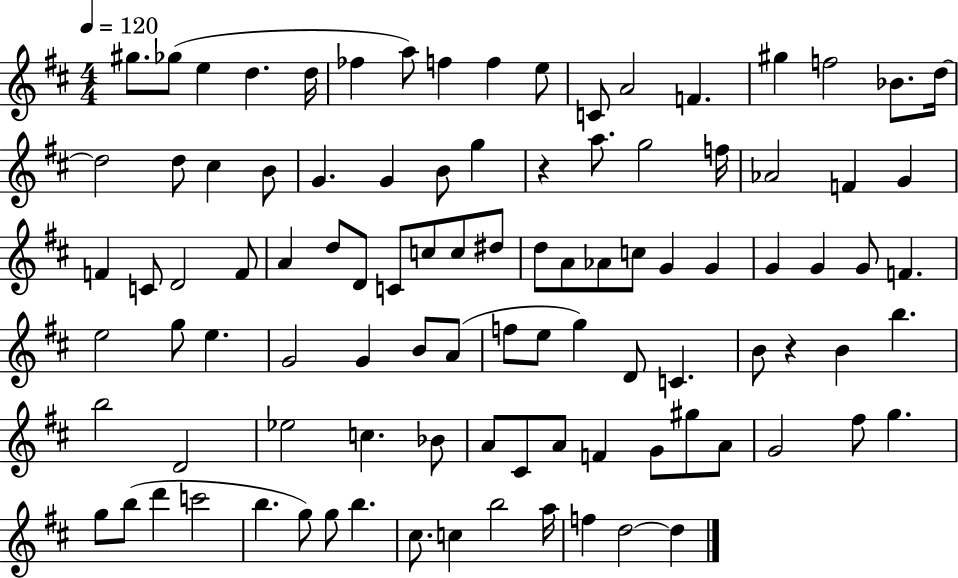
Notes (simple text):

G#5/e. Gb5/e E5/q D5/q. D5/s Fb5/q A5/e F5/q F5/q E5/e C4/e A4/h F4/q. G#5/q F5/h Bb4/e. D5/s D5/h D5/e C#5/q B4/e G4/q. G4/q B4/e G5/q R/q A5/e. G5/h F5/s Ab4/h F4/q G4/q F4/q C4/e D4/h F4/e A4/q D5/e D4/e C4/e C5/e C5/e D#5/e D5/e A4/e Ab4/e C5/e G4/q G4/q G4/q G4/q G4/e F4/q. E5/h G5/e E5/q. G4/h G4/q B4/e A4/e F5/e E5/e G5/q D4/e C4/q. B4/e R/q B4/q B5/q. B5/h D4/h Eb5/h C5/q. Bb4/e A4/e C#4/e A4/e F4/q G4/e G#5/e A4/e G4/h F#5/e G5/q. G5/e B5/e D6/q C6/h B5/q. G5/e G5/e B5/q. C#5/e. C5/q B5/h A5/s F5/q D5/h D5/q